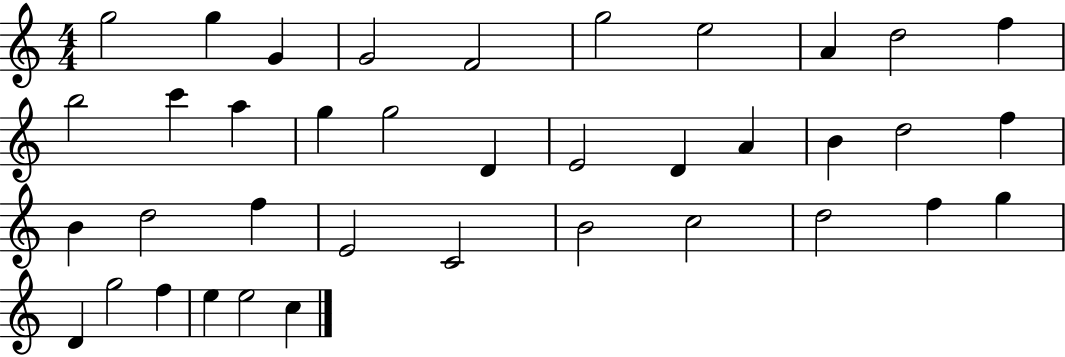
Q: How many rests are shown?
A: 0